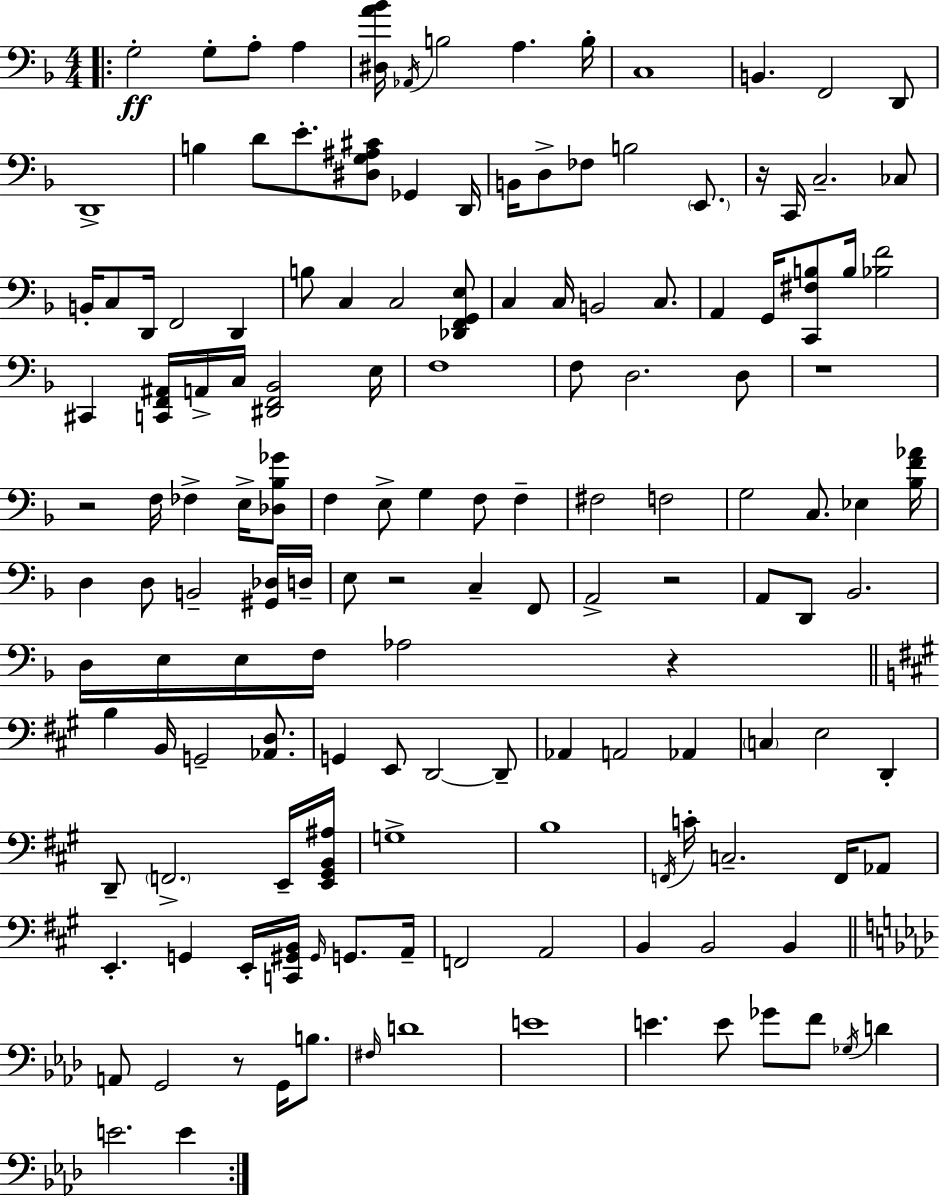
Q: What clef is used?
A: bass